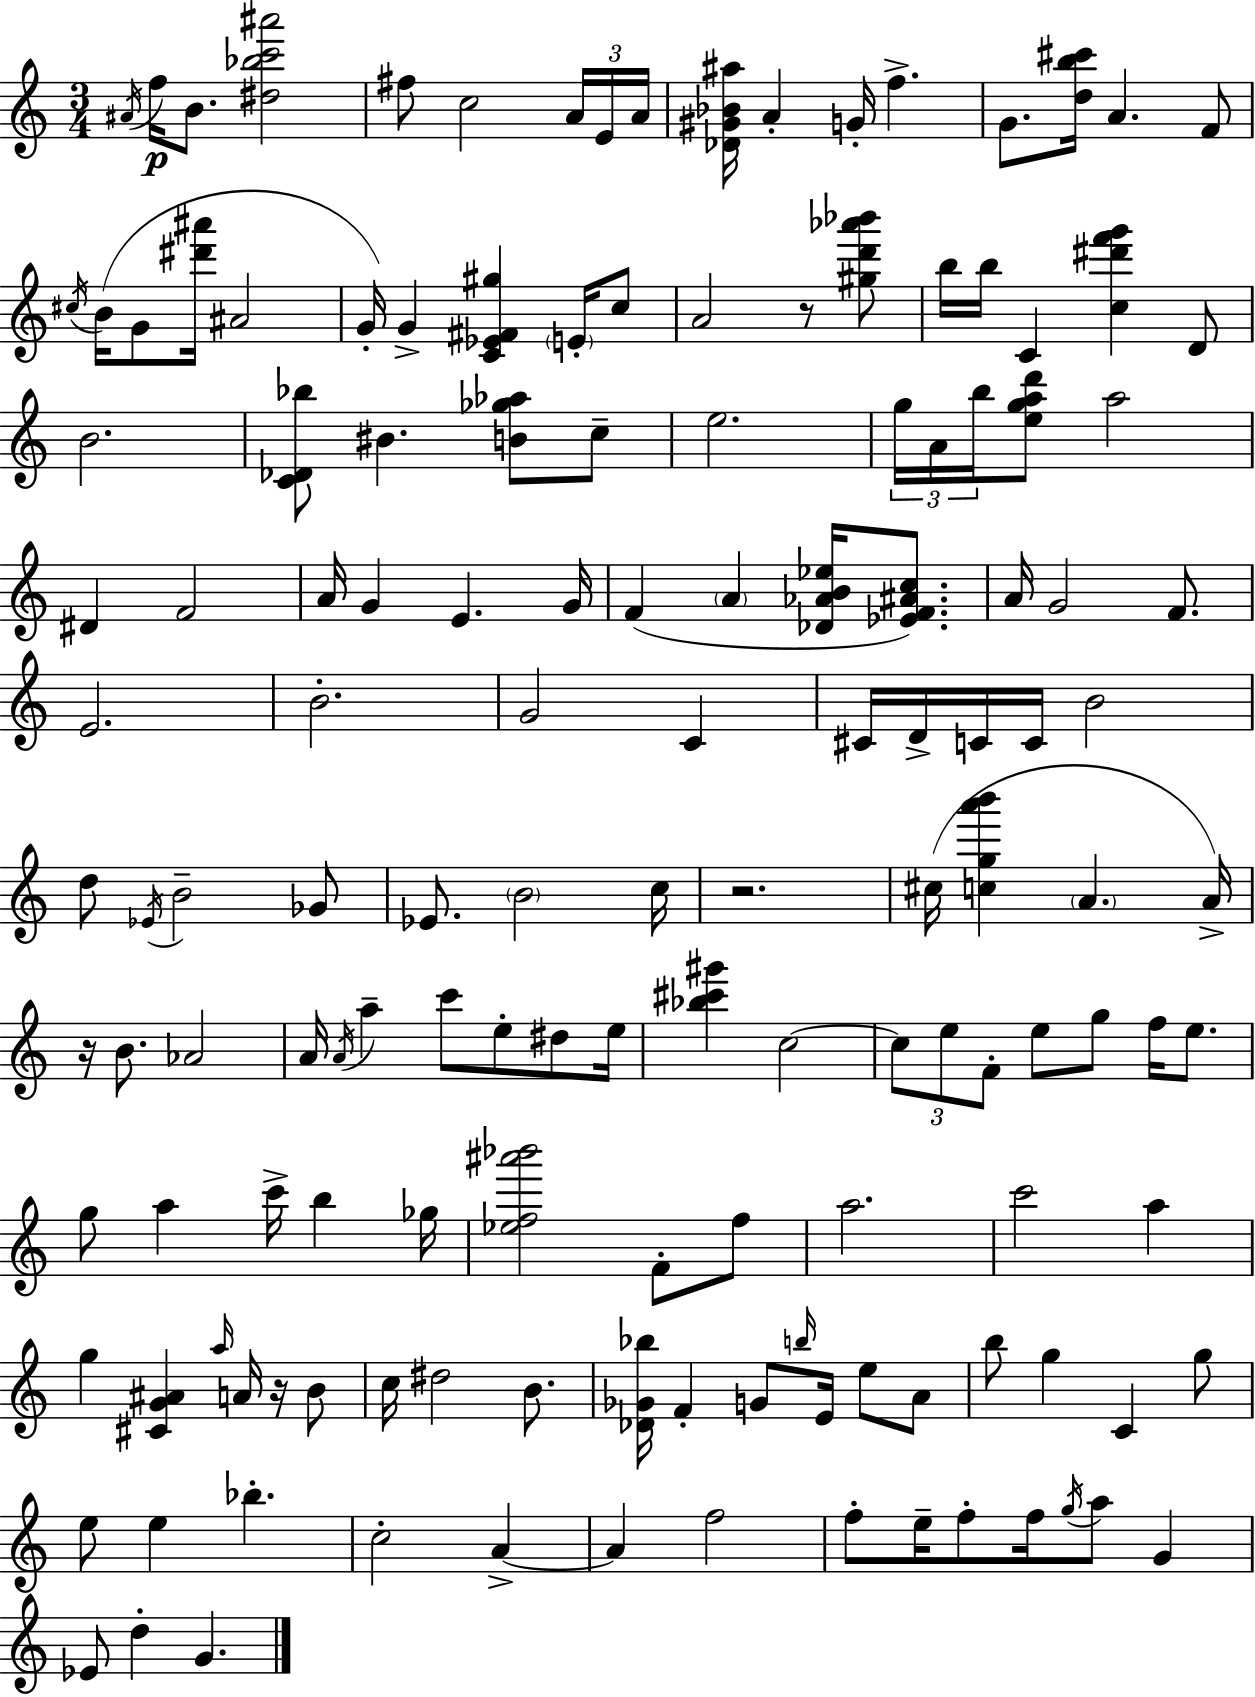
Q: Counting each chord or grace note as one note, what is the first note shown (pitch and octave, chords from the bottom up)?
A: A#4